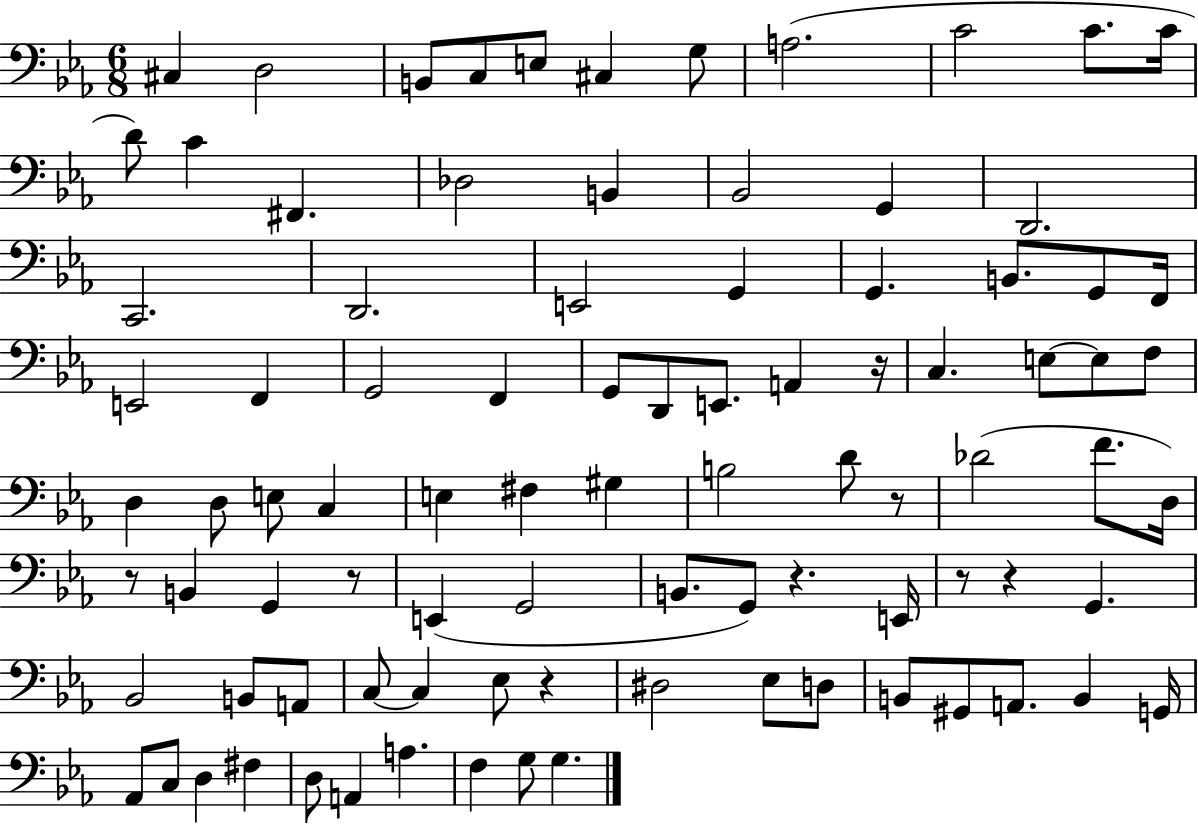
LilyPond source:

{
  \clef bass
  \numericTimeSignature
  \time 6/8
  \key ees \major
  cis4 d2 | b,8 c8 e8 cis4 g8 | a2.( | c'2 c'8. c'16 | \break d'8) c'4 fis,4. | des2 b,4 | bes,2 g,4 | d,2. | \break c,2. | d,2. | e,2 g,4 | g,4. b,8. g,8 f,16 | \break e,2 f,4 | g,2 f,4 | g,8 d,8 e,8. a,4 r16 | c4. e8~ e8 f8 | \break d4 d8 e8 c4 | e4 fis4 gis4 | b2 d'8 r8 | des'2( f'8. d16) | \break r8 b,4 g,4 r8 | e,4( g,2 | b,8. g,8) r4. e,16 | r8 r4 g,4. | \break bes,2 b,8 a,8 | c8~ c4 ees8 r4 | dis2 ees8 d8 | b,8 gis,8 a,8. b,4 g,16 | \break aes,8 c8 d4 fis4 | d8 a,4 a4. | f4 g8 g4. | \bar "|."
}